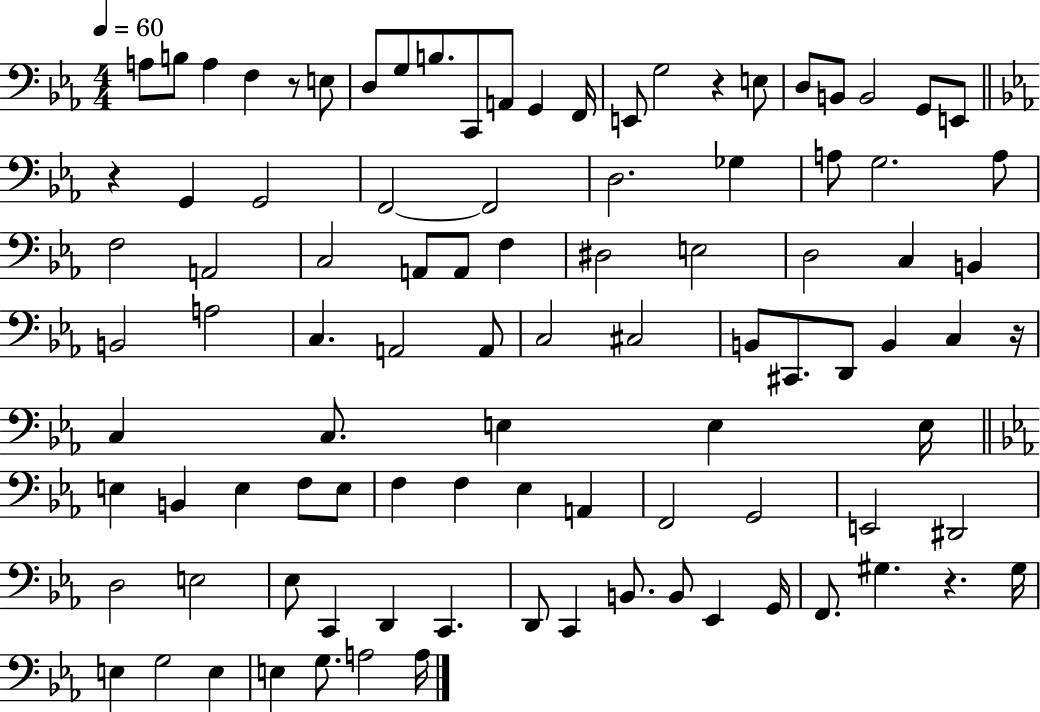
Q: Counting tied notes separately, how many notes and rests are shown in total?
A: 97